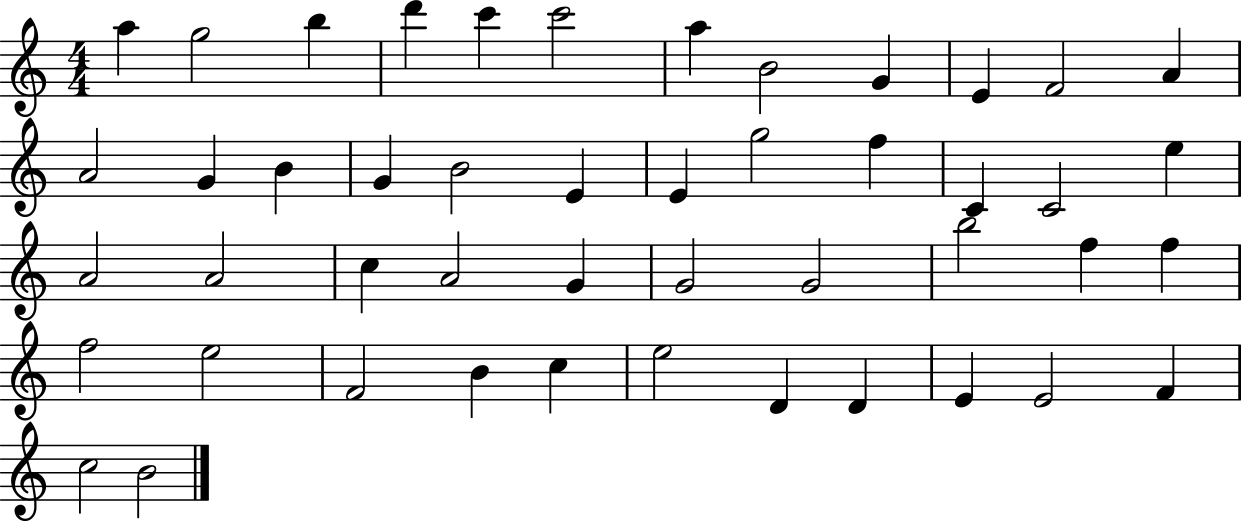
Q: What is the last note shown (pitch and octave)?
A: B4